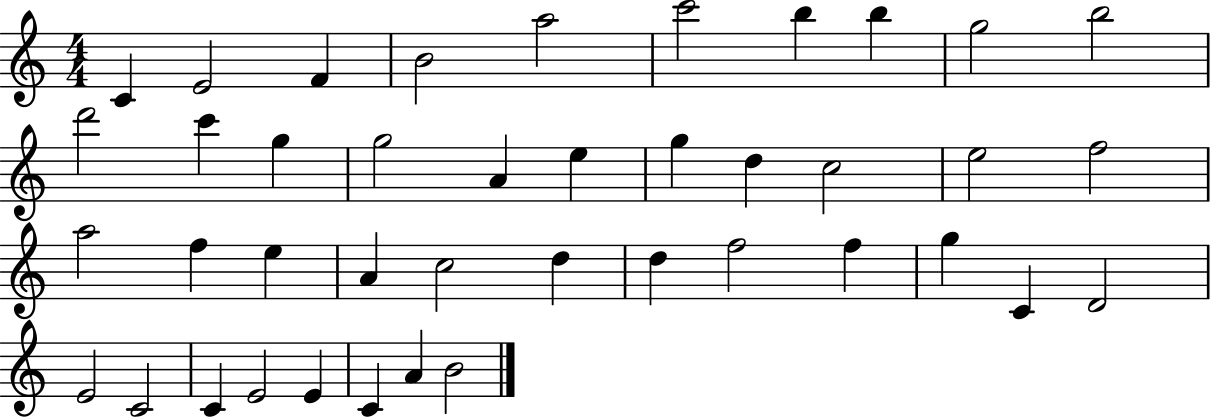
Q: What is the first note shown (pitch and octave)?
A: C4